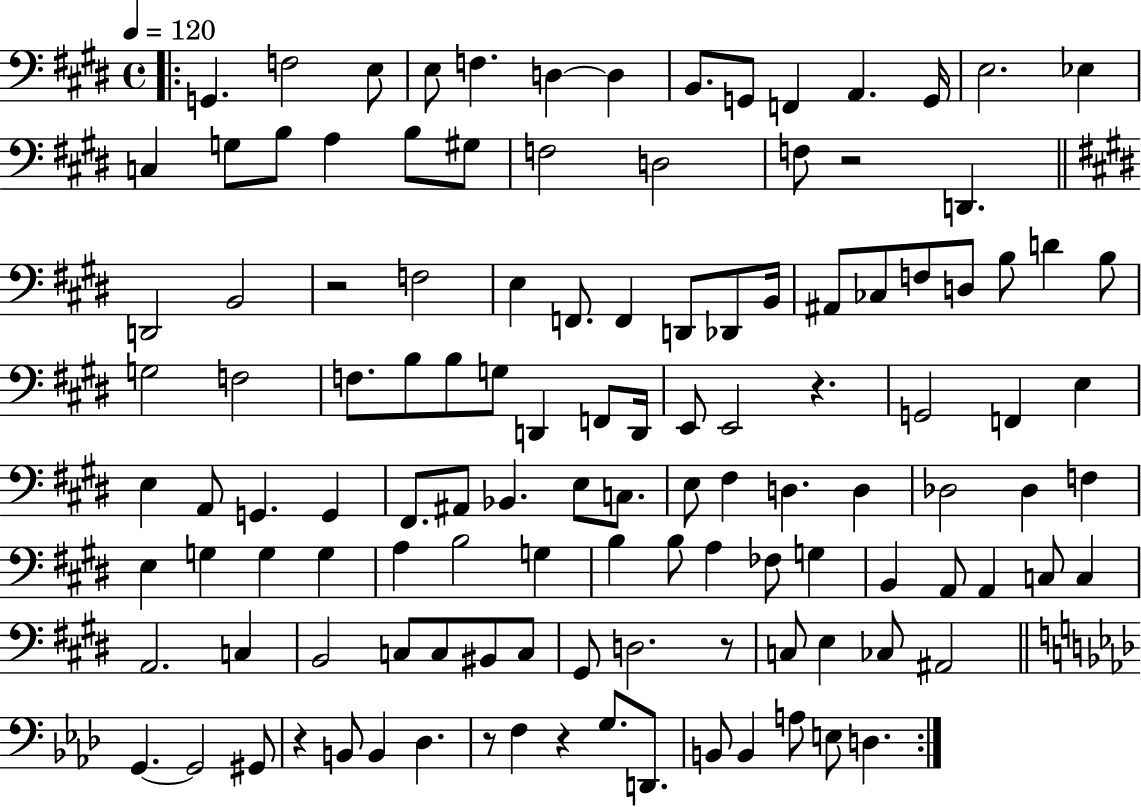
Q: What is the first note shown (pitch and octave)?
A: G2